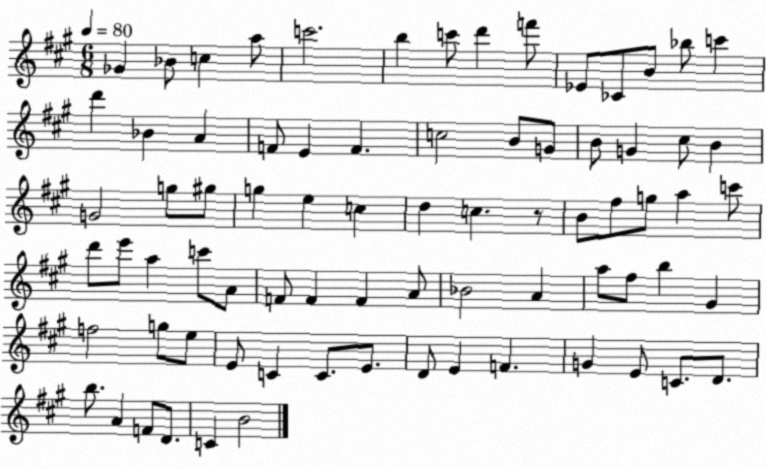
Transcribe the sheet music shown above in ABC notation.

X:1
T:
M:6/8
L:1/8
Q:1/4=80
K:A
_G2 _B =c2 a | =c'6 | b2 =c' d'2 =f' | _E _C B _b =c'2 |
d'2 _B2 A2 | =F E2 =F3 | =c4 B =G | B =G2 c B2 |
=G4 =g ^g | =g2 e2 =c2 | d2 =c3 z | B f =g a2 =c' |
d' e' a2 =c' A | =F =F2 =F2 A | _B4 A2 | a f b2 G2 |
=f4 =g e | E =C2 =C3/2 E3/2 | D E2 =F3 | =G2 E =C3/2 D3/2 |
b3/2 A2 =F D3/2 | =C2 B4 |]